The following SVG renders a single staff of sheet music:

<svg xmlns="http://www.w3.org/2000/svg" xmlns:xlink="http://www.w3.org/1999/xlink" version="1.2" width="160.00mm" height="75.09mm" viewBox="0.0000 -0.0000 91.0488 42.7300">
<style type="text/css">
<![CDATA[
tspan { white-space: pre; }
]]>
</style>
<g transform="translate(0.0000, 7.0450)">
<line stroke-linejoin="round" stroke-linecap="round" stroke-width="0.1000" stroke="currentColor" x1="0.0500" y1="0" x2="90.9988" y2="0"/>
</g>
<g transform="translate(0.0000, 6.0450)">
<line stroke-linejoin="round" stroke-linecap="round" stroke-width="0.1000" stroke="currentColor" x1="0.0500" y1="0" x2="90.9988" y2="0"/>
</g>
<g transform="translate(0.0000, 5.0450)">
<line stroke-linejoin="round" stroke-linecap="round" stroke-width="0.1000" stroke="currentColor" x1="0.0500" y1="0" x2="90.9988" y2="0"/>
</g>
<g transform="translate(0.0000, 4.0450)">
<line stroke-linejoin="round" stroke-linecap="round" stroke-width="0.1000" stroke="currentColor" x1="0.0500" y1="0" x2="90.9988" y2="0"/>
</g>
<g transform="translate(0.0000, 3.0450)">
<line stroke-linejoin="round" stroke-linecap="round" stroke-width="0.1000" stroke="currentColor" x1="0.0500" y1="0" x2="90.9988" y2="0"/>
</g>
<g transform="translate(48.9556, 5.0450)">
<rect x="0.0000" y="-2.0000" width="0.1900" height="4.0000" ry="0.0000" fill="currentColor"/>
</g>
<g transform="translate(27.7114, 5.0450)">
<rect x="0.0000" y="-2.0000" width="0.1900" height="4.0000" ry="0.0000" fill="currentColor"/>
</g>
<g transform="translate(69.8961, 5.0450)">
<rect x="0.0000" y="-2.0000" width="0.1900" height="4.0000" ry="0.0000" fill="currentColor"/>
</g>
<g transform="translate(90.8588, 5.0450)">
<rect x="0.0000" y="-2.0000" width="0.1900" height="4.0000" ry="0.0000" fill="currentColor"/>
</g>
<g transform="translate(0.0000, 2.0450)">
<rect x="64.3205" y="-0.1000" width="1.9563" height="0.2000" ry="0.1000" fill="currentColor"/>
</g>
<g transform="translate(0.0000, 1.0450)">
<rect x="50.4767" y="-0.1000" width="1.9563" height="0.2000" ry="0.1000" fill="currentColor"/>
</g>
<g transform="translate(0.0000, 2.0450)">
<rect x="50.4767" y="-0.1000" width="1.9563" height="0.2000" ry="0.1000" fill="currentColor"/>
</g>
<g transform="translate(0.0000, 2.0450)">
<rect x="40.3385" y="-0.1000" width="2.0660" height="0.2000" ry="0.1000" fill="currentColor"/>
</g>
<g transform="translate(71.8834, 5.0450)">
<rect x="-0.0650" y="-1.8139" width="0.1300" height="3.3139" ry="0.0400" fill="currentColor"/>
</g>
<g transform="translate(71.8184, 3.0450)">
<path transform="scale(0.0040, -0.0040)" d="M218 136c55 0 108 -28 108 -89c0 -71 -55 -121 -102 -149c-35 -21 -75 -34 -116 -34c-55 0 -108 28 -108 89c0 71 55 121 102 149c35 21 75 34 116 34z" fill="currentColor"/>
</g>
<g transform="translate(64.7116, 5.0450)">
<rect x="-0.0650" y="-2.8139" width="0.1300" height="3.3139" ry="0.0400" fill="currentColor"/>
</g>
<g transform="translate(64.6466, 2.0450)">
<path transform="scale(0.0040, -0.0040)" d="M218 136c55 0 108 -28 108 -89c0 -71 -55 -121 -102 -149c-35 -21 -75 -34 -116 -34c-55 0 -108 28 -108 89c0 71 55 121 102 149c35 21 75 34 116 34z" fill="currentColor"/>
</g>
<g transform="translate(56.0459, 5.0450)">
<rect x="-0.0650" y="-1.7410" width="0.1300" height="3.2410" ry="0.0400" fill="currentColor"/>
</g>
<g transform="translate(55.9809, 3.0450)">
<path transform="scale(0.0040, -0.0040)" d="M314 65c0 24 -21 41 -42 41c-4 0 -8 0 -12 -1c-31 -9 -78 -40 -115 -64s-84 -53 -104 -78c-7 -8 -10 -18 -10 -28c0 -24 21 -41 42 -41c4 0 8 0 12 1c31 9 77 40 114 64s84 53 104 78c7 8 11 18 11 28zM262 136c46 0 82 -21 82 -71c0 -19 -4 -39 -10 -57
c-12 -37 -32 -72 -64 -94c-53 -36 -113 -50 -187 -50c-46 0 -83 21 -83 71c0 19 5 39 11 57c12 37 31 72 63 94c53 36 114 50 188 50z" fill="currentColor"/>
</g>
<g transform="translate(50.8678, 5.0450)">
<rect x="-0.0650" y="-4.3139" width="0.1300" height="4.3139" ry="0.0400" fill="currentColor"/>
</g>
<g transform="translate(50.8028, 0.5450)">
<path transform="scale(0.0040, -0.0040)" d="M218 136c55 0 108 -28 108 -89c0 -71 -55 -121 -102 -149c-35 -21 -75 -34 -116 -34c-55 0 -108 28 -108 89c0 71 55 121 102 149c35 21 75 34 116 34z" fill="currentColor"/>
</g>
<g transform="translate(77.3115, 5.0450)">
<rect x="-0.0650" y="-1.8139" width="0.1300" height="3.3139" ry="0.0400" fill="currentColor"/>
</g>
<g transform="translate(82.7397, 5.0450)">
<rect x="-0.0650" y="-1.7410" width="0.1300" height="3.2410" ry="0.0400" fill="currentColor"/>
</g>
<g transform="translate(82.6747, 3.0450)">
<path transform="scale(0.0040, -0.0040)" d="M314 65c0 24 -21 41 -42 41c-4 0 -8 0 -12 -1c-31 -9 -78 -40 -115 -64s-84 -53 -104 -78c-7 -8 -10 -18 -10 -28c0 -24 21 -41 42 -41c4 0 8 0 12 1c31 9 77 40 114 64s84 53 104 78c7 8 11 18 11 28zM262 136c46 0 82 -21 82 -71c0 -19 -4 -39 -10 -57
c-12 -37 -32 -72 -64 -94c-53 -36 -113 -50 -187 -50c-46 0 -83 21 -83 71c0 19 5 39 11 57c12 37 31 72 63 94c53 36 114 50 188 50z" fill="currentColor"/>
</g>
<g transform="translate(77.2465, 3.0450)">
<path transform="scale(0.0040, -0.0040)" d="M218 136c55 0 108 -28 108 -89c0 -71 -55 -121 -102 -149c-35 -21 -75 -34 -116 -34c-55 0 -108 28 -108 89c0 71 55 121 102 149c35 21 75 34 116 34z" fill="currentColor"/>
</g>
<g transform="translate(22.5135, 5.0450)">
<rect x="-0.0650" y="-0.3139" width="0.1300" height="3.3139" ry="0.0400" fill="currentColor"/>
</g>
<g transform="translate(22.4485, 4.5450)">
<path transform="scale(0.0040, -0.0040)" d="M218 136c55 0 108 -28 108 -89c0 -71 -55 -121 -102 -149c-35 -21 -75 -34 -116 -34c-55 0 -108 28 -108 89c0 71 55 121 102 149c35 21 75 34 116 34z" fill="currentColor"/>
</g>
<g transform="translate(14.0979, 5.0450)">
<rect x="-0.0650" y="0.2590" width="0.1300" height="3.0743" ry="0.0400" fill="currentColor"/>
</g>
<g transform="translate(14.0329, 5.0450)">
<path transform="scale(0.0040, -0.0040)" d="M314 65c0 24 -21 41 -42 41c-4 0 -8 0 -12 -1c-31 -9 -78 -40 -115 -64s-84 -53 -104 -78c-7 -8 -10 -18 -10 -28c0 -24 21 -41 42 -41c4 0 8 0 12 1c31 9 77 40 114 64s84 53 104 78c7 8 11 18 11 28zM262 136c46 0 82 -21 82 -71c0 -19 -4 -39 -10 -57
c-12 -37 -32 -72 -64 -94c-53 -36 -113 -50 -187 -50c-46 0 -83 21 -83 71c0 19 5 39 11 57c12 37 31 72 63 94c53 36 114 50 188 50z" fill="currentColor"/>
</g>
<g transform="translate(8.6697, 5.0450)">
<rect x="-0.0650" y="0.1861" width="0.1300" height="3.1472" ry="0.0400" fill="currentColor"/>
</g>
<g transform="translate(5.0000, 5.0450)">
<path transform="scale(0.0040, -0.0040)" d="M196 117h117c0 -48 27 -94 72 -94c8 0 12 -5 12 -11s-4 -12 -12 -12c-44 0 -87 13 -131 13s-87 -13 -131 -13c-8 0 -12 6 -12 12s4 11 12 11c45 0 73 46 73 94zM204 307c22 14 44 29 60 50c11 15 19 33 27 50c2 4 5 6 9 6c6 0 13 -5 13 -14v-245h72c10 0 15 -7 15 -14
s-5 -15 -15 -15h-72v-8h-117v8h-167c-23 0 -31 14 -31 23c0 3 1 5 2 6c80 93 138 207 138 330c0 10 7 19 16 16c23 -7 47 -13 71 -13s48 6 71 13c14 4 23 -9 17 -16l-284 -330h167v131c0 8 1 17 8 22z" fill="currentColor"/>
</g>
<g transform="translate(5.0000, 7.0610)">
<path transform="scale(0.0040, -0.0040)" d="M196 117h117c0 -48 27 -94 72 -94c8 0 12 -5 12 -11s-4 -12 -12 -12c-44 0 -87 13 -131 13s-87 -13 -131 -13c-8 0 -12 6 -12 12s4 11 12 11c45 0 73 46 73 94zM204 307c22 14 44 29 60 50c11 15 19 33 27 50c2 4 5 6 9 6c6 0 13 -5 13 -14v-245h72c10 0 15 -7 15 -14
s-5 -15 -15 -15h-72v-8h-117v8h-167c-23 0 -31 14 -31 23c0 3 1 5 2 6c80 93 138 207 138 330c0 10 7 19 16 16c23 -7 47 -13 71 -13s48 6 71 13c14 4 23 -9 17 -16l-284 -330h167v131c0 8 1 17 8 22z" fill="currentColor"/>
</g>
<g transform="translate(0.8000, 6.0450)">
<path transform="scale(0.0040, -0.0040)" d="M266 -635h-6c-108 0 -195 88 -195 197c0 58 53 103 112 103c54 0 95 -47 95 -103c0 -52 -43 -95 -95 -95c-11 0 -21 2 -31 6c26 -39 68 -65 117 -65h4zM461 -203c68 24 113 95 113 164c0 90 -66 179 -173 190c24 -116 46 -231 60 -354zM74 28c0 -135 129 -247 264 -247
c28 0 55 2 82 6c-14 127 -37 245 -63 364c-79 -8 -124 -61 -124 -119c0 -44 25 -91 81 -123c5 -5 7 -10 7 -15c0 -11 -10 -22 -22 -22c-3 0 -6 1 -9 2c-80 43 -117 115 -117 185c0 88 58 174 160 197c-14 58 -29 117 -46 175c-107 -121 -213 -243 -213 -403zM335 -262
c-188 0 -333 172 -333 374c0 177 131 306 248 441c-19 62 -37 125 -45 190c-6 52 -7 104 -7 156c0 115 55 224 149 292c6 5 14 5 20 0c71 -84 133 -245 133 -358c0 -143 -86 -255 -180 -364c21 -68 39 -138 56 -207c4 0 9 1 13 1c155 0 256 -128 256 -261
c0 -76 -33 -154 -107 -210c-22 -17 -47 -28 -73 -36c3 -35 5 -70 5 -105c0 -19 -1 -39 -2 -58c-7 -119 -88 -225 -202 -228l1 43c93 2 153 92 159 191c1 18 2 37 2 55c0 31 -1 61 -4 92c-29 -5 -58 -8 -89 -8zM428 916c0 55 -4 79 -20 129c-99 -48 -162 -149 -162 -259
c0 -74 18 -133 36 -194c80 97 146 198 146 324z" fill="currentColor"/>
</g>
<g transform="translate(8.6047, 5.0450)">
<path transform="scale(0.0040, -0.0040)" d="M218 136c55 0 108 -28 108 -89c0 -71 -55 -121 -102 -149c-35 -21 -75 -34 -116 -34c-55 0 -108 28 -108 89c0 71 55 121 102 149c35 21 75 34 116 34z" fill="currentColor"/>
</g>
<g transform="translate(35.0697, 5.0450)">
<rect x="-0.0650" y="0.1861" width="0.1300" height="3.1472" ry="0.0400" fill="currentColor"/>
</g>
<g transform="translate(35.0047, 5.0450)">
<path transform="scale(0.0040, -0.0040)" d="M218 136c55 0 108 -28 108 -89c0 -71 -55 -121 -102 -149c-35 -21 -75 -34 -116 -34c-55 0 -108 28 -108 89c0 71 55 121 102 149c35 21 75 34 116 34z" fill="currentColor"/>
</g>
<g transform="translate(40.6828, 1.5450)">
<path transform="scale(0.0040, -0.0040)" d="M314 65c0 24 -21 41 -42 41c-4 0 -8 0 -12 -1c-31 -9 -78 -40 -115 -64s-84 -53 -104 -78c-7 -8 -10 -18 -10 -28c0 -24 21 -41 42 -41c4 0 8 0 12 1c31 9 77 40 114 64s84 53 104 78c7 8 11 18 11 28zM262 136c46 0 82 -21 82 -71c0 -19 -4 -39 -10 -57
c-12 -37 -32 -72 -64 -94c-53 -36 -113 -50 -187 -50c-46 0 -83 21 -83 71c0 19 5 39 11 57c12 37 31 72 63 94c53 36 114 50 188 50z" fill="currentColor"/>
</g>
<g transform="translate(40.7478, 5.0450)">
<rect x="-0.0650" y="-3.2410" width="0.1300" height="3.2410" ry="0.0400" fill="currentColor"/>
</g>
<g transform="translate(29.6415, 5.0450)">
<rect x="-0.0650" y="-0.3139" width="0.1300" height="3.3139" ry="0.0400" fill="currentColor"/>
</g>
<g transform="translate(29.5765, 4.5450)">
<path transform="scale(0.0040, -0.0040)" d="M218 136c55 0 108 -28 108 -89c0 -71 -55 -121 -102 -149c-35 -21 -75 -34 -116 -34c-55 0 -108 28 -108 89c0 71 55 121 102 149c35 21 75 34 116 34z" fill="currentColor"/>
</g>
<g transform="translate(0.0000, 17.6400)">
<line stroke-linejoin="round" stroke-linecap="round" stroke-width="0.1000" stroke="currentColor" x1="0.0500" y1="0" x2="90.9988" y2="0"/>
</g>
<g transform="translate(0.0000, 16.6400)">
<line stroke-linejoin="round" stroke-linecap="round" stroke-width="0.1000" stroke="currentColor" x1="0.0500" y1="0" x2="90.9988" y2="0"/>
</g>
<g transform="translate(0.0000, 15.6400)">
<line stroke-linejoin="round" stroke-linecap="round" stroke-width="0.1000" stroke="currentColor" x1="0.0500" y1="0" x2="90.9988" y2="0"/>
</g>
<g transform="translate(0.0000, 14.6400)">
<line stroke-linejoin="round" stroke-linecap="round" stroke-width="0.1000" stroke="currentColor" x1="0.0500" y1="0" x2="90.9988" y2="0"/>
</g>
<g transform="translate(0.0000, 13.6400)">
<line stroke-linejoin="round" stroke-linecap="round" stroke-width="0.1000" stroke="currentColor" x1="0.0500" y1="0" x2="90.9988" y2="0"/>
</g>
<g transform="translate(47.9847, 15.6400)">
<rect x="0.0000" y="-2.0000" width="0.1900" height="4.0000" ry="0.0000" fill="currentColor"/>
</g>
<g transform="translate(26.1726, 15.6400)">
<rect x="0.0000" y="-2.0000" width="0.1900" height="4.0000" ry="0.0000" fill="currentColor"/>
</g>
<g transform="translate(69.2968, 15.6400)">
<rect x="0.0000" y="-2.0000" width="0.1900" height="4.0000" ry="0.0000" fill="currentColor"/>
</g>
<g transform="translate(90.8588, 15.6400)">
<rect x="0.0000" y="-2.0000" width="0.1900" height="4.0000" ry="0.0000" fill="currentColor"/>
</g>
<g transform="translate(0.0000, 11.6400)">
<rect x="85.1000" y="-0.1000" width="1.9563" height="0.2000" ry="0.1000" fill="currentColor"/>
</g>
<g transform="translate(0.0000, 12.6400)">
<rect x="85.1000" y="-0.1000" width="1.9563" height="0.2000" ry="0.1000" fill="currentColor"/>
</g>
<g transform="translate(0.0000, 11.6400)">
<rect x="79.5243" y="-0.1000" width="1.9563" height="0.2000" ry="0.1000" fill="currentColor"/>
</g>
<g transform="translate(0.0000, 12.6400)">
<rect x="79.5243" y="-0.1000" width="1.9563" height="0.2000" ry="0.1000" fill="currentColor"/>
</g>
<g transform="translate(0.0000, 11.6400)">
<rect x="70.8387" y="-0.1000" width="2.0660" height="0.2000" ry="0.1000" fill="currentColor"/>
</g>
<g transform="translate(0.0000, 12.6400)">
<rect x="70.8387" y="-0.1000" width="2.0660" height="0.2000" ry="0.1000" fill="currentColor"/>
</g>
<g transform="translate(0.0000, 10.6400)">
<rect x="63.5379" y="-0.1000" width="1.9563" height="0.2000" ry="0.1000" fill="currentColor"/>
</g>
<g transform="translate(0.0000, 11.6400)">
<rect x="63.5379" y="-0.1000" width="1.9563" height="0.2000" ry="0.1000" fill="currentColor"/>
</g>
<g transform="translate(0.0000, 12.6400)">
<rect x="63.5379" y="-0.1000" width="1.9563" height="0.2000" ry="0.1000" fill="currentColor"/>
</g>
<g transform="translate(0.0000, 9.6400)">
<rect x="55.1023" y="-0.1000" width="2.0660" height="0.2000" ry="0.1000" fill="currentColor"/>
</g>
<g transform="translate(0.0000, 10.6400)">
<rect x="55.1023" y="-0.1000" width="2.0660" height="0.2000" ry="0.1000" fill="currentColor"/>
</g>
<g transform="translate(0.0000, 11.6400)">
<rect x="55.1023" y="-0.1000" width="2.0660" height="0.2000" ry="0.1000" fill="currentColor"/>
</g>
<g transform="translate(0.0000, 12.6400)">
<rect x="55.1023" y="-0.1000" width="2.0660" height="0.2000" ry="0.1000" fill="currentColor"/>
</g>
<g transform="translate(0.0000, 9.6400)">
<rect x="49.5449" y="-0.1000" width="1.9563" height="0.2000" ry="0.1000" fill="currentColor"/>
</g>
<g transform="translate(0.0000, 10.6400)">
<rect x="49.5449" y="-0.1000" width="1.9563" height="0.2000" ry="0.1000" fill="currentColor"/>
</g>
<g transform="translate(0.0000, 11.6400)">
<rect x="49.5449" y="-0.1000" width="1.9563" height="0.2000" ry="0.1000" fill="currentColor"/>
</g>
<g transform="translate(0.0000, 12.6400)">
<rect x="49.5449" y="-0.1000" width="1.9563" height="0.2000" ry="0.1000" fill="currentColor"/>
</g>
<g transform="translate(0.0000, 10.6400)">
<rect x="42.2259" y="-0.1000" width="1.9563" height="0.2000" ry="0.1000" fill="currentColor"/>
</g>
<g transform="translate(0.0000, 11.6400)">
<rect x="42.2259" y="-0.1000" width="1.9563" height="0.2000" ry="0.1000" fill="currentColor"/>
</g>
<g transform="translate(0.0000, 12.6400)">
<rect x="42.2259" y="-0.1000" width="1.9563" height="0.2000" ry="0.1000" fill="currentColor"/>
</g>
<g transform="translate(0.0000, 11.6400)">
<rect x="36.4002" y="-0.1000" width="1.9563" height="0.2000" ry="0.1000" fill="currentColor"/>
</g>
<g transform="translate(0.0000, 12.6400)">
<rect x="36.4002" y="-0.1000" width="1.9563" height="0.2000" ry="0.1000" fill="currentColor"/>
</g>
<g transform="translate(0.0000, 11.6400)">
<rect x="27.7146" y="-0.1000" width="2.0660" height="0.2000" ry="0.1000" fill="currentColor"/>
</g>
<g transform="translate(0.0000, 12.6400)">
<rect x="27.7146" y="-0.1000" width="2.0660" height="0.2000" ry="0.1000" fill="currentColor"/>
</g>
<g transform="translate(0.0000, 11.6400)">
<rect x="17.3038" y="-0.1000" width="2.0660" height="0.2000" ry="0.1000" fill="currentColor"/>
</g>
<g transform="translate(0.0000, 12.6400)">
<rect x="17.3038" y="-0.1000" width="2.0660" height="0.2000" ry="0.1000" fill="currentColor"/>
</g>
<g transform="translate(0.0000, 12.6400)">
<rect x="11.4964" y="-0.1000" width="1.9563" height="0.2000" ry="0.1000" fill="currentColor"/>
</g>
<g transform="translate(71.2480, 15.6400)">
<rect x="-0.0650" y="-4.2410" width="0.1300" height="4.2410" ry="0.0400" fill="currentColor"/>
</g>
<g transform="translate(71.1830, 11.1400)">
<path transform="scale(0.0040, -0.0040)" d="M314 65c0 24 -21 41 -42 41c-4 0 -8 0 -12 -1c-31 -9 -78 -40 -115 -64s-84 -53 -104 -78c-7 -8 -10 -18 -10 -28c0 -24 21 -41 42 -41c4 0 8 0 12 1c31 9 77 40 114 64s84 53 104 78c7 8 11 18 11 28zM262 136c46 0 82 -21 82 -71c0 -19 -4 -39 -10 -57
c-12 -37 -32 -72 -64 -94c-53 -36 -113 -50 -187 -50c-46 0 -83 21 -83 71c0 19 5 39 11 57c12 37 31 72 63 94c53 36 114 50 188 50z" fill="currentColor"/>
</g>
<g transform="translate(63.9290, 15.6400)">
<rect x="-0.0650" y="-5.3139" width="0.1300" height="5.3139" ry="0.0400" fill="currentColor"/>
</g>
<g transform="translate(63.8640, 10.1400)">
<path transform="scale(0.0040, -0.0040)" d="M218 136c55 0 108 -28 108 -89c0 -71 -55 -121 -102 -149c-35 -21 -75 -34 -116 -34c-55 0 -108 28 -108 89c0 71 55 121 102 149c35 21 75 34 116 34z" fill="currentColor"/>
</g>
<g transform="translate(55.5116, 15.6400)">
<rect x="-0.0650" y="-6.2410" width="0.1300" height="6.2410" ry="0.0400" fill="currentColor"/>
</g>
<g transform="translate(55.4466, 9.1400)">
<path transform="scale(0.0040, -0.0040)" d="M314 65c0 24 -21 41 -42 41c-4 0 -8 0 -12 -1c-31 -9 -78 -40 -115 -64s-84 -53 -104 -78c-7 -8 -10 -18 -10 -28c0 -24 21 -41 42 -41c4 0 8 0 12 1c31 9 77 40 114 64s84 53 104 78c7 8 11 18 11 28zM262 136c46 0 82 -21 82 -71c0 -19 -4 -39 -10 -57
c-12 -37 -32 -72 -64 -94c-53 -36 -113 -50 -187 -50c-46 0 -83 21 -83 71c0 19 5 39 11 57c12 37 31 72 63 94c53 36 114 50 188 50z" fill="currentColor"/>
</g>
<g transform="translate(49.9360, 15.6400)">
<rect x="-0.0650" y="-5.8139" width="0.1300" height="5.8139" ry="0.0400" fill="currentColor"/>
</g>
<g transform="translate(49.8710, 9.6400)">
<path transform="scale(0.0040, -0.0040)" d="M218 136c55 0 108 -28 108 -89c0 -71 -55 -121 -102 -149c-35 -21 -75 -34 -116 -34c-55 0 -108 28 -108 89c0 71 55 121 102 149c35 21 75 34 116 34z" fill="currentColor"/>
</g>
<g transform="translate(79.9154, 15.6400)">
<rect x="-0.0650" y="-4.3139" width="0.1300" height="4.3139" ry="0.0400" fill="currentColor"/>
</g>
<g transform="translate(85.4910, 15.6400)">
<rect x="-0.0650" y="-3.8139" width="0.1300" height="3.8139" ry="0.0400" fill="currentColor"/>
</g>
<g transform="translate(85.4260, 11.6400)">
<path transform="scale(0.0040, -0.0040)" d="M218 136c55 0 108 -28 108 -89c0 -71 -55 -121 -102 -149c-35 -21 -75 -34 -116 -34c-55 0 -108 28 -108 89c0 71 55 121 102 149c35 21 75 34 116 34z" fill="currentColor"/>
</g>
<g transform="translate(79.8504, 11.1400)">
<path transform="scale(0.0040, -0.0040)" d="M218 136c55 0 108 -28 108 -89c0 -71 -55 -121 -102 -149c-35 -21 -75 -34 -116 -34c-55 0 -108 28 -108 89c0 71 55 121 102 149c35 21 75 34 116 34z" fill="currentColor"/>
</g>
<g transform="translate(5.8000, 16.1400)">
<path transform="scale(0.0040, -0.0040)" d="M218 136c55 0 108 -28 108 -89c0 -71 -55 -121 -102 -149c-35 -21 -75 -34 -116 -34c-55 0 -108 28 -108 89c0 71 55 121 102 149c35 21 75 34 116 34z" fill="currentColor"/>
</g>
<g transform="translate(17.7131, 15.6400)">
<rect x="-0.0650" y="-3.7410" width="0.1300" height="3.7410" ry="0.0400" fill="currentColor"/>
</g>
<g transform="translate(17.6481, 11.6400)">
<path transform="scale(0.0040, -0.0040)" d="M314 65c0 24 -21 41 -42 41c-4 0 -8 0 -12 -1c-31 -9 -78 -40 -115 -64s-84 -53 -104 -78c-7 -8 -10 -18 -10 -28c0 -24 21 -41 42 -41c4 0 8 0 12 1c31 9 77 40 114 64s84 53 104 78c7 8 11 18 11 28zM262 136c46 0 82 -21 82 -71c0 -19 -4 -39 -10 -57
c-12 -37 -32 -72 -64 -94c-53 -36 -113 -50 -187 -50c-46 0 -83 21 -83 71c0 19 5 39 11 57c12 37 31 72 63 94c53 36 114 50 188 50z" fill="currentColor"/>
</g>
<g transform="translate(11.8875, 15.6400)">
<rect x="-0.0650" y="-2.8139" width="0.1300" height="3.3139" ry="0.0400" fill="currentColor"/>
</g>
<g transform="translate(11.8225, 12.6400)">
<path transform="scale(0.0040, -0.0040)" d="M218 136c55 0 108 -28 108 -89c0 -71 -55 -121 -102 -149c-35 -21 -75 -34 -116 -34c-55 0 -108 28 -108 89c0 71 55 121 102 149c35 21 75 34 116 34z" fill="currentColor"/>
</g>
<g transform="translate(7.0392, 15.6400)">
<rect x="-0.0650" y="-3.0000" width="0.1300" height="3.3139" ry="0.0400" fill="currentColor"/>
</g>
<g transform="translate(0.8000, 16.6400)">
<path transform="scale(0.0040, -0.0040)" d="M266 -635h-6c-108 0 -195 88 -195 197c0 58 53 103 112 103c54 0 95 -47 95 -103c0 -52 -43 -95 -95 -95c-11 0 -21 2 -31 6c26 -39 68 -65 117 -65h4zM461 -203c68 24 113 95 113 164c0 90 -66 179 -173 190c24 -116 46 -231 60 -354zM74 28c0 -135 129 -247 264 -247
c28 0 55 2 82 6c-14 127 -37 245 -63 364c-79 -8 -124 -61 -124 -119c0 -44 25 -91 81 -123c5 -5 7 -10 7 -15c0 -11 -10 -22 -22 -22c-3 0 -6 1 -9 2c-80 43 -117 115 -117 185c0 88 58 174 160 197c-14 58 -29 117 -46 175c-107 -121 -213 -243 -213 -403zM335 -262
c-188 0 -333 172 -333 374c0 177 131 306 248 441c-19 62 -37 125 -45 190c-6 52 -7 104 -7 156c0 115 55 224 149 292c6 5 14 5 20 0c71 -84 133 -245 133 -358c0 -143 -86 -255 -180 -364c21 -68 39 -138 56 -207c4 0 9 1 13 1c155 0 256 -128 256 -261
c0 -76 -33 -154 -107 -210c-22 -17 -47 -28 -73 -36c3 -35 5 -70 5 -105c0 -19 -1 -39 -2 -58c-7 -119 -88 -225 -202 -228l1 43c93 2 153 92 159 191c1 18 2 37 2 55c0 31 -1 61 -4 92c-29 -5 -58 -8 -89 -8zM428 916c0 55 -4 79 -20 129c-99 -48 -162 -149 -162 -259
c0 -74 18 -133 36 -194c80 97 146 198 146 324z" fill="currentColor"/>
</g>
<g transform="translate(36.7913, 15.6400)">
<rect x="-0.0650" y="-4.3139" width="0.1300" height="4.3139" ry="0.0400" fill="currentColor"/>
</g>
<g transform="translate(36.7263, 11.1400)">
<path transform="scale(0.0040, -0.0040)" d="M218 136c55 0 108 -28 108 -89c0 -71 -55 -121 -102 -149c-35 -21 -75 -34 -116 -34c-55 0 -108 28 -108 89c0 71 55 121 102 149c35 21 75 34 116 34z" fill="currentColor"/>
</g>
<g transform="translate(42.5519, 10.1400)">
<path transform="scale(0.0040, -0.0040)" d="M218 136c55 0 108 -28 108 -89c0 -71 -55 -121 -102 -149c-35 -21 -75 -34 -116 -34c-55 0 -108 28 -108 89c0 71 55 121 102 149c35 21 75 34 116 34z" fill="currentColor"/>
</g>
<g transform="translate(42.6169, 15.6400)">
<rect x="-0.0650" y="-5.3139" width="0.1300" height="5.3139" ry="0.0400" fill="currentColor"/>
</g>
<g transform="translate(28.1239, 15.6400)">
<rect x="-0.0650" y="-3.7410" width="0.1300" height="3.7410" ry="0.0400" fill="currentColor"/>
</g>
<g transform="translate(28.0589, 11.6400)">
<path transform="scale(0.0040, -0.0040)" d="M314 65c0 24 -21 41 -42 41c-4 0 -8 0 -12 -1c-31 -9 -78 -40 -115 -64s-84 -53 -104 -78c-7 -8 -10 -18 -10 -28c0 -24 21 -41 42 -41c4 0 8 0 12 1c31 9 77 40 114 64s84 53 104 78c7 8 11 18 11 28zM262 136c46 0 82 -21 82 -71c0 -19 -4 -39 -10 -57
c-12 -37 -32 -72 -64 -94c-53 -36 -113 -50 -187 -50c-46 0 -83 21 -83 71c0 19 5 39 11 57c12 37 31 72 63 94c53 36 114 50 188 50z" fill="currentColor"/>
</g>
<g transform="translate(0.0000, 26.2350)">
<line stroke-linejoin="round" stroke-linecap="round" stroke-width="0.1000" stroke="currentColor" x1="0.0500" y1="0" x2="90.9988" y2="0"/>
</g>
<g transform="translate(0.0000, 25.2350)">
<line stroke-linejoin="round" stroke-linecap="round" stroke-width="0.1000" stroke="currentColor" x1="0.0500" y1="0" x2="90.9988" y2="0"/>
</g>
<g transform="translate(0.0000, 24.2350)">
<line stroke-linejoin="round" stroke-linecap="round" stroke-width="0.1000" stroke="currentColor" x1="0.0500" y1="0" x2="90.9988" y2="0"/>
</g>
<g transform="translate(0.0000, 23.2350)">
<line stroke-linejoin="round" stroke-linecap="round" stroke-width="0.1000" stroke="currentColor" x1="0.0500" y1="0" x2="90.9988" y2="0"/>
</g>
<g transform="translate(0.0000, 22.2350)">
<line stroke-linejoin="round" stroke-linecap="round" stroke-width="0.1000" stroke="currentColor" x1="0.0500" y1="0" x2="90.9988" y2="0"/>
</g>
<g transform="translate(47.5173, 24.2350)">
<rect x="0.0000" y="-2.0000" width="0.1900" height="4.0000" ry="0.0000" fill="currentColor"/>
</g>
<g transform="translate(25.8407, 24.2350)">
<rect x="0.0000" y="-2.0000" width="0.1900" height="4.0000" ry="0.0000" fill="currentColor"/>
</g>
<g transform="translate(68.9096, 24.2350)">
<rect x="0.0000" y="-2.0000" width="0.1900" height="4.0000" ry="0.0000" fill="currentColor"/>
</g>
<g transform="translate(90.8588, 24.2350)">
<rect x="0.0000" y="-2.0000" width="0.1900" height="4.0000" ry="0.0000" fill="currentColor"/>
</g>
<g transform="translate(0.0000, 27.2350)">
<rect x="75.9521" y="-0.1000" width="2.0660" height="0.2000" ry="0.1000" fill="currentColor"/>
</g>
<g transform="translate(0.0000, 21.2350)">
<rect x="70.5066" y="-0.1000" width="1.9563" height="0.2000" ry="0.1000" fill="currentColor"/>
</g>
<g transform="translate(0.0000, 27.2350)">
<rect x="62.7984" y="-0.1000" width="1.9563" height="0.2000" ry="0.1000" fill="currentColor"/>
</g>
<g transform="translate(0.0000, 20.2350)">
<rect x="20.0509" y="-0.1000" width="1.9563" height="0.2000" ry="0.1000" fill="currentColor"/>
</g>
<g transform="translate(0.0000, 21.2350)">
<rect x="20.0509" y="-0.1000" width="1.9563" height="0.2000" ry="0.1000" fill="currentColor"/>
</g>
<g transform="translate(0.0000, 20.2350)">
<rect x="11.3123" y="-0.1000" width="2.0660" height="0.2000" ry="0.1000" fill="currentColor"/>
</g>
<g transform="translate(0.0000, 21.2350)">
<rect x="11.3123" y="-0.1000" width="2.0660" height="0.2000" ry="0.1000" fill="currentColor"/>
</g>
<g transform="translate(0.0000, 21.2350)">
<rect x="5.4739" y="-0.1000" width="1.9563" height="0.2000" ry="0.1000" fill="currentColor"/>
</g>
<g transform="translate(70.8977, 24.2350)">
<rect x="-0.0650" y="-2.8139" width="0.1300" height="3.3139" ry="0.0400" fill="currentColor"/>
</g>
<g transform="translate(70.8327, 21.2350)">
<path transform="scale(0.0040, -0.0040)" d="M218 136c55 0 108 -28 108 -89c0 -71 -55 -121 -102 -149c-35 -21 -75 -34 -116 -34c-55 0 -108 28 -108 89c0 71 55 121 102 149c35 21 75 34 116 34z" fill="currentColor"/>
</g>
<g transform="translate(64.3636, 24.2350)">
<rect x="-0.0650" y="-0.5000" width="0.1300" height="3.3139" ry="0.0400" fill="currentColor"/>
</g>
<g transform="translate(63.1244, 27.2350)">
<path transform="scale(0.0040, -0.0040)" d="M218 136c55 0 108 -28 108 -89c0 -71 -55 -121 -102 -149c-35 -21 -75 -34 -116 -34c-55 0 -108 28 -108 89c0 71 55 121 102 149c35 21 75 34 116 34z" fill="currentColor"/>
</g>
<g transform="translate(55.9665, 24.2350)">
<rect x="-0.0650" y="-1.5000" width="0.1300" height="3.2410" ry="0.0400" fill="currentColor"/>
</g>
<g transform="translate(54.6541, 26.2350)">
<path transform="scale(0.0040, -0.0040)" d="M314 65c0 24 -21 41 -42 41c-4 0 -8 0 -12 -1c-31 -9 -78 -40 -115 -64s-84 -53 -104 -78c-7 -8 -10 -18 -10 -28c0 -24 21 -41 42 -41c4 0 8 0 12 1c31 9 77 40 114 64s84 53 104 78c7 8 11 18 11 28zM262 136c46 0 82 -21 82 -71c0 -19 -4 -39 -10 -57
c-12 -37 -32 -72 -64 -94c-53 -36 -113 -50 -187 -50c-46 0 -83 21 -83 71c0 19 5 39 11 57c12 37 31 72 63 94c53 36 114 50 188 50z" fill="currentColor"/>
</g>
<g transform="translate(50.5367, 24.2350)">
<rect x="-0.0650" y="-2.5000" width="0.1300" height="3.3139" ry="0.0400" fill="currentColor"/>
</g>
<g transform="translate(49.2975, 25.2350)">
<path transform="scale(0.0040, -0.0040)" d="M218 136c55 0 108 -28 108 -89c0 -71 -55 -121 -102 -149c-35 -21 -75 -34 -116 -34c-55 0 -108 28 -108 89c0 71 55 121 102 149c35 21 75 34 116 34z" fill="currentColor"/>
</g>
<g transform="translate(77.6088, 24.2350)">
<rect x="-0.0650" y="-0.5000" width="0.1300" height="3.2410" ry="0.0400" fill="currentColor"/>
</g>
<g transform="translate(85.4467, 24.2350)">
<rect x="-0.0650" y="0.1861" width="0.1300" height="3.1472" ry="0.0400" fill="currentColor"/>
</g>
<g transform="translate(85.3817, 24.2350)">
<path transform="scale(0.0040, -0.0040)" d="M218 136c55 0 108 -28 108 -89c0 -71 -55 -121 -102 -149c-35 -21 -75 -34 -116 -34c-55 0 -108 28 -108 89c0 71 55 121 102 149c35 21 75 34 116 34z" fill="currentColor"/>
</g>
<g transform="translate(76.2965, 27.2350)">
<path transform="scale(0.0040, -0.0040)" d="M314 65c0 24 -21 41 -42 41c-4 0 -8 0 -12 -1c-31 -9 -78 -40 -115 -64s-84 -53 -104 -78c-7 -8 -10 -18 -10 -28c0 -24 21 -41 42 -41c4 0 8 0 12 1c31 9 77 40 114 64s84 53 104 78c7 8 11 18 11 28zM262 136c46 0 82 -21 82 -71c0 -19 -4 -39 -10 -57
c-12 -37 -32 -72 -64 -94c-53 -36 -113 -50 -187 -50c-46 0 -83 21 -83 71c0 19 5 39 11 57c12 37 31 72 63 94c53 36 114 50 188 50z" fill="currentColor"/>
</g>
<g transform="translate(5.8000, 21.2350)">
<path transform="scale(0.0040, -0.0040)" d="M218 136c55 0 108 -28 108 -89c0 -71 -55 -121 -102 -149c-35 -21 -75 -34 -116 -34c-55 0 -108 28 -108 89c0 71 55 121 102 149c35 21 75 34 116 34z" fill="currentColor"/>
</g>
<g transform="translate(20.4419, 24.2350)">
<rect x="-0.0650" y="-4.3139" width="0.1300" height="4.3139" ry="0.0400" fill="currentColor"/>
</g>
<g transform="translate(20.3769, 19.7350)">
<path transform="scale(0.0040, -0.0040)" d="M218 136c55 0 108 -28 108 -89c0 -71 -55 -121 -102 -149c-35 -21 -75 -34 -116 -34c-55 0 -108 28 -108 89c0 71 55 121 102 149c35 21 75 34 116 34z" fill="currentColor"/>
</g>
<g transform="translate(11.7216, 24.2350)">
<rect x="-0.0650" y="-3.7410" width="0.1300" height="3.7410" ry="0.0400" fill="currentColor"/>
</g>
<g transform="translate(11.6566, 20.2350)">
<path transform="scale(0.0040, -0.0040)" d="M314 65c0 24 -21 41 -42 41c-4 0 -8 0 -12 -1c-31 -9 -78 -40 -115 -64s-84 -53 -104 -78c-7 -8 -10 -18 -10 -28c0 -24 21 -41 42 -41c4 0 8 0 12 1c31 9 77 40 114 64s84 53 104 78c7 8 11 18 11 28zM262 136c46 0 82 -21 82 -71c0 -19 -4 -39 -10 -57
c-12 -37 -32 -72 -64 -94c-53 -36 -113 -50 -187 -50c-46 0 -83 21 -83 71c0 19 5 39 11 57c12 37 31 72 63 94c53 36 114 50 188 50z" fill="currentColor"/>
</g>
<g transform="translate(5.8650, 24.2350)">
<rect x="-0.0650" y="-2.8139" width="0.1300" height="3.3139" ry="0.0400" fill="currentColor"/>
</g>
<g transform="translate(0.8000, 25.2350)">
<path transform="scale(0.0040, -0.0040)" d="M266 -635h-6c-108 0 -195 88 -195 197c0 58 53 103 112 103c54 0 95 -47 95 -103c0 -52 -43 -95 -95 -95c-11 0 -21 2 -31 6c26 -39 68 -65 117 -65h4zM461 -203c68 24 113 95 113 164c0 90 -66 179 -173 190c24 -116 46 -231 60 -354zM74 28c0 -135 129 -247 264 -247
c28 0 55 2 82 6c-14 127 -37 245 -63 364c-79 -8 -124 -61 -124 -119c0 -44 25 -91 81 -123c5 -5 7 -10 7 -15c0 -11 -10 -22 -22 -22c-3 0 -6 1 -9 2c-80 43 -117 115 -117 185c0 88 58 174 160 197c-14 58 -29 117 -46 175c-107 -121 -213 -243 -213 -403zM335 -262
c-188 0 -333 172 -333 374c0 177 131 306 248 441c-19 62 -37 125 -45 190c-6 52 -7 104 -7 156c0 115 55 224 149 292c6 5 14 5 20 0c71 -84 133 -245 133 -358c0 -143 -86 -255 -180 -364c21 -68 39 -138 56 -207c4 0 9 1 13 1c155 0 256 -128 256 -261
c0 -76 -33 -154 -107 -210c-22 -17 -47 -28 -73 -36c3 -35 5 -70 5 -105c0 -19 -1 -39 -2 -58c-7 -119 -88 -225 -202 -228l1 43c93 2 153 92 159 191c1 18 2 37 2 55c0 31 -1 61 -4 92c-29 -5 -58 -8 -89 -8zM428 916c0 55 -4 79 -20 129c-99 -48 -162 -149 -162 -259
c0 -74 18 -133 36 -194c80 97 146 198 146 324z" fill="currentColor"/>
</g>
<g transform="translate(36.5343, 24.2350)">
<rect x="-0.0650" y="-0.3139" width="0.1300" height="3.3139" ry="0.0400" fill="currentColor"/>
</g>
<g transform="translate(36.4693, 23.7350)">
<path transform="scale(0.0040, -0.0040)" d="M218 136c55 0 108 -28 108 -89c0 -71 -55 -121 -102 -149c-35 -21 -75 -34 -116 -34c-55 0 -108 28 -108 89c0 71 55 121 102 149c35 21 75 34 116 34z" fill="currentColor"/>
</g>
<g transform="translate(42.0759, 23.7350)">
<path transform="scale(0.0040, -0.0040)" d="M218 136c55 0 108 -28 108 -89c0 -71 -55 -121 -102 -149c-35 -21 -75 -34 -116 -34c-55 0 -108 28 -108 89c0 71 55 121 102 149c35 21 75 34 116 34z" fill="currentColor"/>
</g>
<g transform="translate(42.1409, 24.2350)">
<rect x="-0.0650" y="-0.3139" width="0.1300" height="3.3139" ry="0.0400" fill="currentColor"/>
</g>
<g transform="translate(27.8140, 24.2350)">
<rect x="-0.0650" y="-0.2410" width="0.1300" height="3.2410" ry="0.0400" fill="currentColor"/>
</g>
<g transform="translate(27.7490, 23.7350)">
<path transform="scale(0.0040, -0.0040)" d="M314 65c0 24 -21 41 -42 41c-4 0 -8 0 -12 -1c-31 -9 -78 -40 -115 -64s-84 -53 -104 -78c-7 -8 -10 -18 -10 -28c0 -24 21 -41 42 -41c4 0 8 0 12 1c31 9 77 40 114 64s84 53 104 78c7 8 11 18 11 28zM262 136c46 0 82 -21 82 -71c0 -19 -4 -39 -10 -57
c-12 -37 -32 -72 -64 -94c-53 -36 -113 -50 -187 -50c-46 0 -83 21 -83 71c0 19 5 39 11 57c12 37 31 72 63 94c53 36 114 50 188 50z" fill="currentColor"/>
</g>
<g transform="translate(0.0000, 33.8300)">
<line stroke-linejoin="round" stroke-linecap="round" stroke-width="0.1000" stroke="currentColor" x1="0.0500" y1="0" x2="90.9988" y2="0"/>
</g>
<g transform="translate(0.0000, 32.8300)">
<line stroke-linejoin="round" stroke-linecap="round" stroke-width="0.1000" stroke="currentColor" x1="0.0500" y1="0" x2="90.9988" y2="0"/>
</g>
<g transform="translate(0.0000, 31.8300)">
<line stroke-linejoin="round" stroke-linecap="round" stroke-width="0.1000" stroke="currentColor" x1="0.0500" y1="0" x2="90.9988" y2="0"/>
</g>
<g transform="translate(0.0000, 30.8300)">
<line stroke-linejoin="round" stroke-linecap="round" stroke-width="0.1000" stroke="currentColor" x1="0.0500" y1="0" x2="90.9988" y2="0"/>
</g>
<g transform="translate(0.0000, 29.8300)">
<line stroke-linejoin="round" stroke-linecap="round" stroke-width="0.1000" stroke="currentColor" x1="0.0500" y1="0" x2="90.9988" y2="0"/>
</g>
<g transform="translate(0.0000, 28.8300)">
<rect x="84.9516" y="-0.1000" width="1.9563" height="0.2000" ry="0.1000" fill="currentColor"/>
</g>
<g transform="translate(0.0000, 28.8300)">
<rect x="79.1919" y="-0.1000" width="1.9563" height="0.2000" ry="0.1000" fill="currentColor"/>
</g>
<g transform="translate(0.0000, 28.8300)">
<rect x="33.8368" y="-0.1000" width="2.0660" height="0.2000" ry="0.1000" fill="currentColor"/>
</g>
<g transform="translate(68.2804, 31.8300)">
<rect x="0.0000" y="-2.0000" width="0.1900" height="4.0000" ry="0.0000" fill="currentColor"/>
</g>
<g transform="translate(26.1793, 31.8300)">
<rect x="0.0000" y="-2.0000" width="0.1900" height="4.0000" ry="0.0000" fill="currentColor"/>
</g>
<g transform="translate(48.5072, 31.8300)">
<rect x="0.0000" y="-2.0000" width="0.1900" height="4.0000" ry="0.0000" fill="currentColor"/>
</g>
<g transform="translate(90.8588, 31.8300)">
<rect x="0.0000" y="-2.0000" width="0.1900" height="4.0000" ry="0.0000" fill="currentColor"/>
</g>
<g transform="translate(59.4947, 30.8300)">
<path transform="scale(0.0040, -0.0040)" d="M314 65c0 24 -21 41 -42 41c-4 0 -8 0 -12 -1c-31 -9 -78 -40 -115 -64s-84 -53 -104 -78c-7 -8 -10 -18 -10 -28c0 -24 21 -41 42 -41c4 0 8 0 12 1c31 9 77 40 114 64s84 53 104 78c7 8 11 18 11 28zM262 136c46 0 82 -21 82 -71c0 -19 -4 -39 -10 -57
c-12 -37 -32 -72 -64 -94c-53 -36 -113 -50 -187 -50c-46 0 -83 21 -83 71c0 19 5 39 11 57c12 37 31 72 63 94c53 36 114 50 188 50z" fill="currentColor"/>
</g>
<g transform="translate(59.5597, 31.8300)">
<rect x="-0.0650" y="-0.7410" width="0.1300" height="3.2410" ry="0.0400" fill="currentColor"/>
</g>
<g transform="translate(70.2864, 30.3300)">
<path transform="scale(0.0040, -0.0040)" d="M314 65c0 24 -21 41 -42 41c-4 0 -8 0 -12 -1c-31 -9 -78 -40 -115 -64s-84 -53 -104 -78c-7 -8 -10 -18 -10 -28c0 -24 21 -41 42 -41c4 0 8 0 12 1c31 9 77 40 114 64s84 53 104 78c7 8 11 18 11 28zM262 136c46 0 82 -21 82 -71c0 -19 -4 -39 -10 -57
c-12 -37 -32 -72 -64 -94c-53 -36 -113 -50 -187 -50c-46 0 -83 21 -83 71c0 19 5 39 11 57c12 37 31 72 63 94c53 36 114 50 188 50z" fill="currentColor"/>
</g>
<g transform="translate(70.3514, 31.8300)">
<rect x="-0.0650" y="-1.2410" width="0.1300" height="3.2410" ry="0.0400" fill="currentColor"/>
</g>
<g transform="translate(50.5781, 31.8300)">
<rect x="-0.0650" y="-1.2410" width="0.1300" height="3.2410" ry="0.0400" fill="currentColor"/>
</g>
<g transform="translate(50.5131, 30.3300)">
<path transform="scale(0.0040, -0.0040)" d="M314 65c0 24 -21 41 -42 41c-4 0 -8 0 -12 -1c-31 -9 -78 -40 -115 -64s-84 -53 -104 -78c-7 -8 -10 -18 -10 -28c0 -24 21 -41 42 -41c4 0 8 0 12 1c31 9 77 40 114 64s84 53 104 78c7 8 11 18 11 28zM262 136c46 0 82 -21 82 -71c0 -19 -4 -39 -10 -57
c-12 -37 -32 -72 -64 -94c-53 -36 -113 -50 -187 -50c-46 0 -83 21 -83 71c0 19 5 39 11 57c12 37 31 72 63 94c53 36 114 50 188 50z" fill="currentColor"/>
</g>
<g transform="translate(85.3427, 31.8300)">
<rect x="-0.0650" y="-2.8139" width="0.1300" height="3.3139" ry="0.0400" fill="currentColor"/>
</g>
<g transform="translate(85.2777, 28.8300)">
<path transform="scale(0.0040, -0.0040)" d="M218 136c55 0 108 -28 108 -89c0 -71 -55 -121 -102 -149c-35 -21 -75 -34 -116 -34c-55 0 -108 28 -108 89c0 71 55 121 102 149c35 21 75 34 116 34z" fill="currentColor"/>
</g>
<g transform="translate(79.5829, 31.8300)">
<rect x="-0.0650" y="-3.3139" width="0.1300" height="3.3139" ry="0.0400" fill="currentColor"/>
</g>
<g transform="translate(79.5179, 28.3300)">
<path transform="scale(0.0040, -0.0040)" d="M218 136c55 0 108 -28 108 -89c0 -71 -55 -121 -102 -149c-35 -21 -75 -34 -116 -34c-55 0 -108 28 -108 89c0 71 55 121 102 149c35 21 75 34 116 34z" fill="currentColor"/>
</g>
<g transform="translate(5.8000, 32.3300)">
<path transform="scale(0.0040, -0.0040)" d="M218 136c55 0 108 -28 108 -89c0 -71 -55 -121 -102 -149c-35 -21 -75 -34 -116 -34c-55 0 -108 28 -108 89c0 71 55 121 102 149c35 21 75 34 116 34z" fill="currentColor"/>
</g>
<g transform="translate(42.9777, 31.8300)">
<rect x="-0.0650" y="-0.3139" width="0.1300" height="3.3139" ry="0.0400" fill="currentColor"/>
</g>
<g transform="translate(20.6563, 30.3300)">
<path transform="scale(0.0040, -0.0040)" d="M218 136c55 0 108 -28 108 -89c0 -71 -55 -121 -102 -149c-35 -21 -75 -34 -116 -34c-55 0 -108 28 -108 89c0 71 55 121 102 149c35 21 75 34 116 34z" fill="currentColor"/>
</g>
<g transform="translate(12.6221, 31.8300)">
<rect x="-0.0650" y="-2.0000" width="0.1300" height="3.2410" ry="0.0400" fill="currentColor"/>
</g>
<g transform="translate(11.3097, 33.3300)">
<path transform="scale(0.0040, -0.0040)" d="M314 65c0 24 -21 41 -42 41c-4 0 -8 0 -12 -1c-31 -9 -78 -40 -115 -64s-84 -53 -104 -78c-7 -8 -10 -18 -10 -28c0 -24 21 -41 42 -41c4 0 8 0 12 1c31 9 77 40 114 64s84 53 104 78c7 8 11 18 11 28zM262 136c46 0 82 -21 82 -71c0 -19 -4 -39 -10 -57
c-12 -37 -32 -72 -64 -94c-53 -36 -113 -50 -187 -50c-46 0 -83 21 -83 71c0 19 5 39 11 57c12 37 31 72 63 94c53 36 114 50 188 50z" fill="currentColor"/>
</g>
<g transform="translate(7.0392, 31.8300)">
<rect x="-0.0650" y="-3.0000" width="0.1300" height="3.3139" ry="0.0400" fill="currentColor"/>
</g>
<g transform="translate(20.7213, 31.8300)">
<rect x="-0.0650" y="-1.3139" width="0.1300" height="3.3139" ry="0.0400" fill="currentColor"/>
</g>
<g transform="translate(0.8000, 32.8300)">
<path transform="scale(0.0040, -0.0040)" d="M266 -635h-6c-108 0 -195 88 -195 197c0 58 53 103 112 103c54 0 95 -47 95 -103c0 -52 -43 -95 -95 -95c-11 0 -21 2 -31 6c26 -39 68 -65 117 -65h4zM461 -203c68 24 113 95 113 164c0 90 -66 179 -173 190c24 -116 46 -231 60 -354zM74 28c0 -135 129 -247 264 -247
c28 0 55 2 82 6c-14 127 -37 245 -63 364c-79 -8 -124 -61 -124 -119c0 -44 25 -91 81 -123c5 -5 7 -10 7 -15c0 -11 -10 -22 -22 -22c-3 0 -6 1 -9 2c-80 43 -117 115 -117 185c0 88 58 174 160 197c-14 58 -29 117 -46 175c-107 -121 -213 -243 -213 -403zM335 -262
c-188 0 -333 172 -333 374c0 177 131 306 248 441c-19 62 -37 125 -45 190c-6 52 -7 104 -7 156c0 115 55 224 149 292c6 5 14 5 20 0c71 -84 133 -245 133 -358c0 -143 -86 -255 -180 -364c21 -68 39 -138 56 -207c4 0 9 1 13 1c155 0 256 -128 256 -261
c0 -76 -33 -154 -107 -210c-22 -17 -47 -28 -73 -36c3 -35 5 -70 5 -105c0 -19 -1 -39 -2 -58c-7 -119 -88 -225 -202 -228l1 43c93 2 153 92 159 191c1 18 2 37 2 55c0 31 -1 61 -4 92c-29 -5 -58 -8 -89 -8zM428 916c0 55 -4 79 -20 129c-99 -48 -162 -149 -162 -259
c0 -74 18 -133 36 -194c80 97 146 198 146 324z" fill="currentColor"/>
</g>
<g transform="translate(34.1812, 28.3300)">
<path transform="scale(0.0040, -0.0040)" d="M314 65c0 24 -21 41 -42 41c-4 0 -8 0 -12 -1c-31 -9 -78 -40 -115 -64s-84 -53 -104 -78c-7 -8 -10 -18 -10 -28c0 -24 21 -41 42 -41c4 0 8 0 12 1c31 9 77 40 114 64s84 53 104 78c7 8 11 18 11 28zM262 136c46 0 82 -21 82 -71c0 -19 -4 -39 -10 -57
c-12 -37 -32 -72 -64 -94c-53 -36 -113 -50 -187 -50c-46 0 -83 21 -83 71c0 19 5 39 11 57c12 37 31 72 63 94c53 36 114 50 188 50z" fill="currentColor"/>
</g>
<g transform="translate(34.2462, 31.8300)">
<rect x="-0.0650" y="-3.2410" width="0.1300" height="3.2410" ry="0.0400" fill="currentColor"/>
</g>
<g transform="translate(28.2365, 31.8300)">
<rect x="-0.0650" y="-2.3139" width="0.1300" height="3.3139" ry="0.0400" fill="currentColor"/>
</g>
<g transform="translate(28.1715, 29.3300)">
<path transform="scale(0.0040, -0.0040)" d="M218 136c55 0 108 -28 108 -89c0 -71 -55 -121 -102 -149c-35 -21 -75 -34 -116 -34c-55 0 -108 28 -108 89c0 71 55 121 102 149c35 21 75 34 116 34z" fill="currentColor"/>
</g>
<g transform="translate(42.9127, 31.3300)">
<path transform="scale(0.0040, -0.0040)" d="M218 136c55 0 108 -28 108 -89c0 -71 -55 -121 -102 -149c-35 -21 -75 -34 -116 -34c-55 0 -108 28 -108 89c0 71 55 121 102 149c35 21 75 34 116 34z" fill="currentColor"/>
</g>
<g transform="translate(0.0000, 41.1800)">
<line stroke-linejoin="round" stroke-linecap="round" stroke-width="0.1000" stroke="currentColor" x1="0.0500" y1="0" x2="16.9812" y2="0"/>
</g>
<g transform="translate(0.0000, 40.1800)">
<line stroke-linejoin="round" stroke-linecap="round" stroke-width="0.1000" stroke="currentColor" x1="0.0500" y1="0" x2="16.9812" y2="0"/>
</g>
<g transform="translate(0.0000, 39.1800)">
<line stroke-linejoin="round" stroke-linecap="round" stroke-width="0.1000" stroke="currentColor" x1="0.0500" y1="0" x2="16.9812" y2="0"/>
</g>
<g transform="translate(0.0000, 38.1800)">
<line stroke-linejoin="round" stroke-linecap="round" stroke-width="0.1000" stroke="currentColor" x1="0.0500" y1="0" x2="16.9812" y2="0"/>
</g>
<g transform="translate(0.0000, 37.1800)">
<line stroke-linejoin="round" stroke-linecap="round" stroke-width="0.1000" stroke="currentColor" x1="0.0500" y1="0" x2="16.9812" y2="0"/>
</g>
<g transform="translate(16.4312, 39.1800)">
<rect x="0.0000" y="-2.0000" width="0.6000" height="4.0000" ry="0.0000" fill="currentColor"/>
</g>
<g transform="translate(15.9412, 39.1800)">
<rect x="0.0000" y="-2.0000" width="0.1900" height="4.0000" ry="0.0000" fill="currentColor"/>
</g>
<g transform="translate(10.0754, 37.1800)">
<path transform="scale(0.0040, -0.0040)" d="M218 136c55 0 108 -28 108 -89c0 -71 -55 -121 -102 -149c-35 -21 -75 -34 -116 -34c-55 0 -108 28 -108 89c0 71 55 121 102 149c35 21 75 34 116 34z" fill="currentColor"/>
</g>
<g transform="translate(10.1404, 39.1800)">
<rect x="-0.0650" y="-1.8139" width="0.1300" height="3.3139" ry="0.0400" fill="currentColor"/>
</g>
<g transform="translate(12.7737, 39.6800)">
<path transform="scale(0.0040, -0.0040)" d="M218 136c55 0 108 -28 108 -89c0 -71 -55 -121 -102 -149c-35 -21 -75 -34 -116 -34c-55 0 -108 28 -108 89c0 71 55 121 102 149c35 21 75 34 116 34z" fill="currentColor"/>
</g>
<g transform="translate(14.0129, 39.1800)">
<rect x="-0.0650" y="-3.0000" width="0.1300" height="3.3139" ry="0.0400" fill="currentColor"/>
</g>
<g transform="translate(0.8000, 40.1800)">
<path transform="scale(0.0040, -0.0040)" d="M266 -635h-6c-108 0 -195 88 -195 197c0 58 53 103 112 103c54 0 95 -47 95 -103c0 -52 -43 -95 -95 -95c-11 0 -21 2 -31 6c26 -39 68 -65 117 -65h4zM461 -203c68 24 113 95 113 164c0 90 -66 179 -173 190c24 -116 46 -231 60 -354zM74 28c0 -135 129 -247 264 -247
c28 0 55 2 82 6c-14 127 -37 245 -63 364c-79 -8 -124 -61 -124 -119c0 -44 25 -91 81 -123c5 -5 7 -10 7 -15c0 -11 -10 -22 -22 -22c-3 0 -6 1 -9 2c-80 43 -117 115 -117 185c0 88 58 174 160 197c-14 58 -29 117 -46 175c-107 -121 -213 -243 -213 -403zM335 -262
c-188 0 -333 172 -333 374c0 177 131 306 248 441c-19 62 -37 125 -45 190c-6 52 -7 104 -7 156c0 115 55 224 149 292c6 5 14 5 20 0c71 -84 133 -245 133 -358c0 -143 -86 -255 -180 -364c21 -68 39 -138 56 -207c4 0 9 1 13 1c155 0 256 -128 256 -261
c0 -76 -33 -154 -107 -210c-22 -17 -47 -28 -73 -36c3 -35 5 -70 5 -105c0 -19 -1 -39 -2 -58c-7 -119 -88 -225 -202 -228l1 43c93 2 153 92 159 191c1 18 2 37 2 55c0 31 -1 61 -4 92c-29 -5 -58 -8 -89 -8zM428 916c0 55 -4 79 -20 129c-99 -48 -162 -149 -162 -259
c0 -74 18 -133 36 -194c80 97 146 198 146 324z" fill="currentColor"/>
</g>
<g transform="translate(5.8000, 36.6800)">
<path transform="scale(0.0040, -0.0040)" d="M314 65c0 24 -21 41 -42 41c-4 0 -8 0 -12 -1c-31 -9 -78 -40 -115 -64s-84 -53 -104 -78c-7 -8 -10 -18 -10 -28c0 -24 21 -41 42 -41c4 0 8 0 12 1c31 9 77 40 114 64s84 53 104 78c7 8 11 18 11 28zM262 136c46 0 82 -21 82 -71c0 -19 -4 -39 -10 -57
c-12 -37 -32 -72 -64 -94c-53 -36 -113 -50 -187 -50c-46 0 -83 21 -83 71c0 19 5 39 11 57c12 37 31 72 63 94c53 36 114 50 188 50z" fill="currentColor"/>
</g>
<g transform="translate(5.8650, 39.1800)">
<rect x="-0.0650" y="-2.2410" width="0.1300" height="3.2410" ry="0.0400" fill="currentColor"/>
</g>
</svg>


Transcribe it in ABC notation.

X:1
T:
M:4/4
L:1/8
K:C
B2 B4 c2 | c2 B2 b4 | d'2 f4 a2 | f2 f2 f4 |
A2 a2 c'4 | c'4 d'2 f'2 | g'2 a'4 f'2 | d'4 d'2 c'2 |
a2 c'4 d'2 | c4 c2 c2 | G2 E4 C2 | a2 C4 B2 |
A2 F4 e2 | g2 b4 c2 | e4 d4 | e4 b2 a2 |
g4 f2 A2 |]